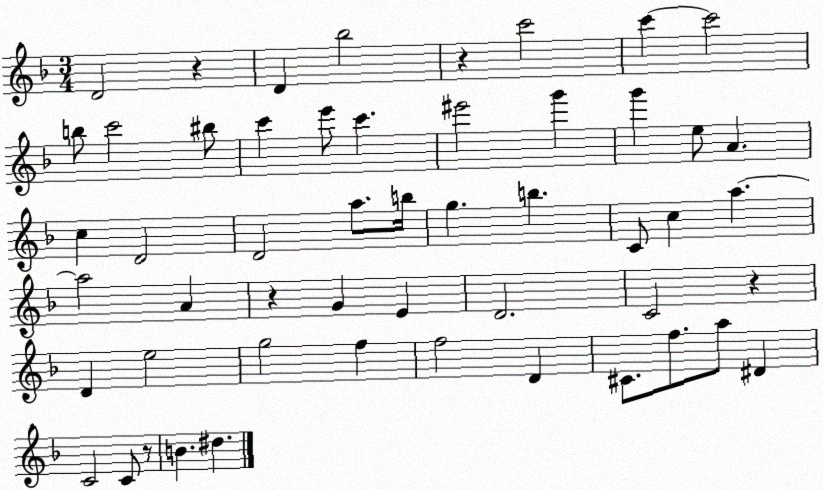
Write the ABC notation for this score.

X:1
T:
M:3/4
L:1/8
K:F
D4 z2 | D2 b4 | z2 c'4 | c'2- c'4 |
=b c'4 ^b | c'2 e' c'3 | ^e'4 g'2 | g'2 e A3 |
c2 D4 | D4 a3/2 =b/2 | g3 =b3 | C c2 a3- |
a4 A2 | z2 G2 E2 | D6 | C4 z2 |
D2 e4 | g4 f2 | f4 D2 | ^C3/2 f3/2 a ^D2 |
C4 C z | =B3 ^d3 |]